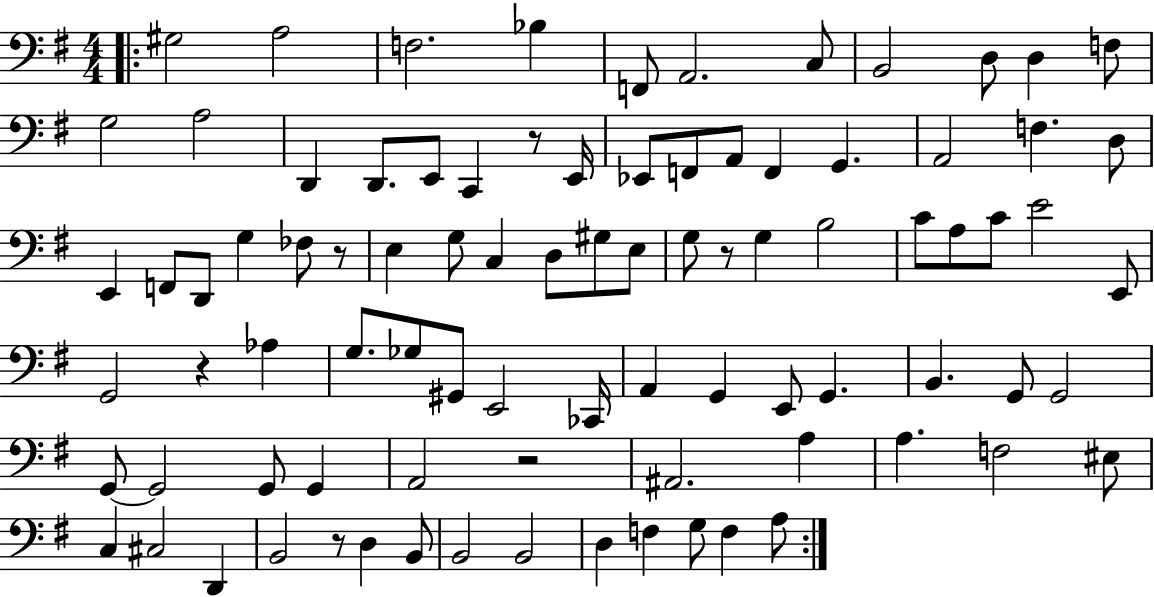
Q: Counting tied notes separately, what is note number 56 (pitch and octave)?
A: G2